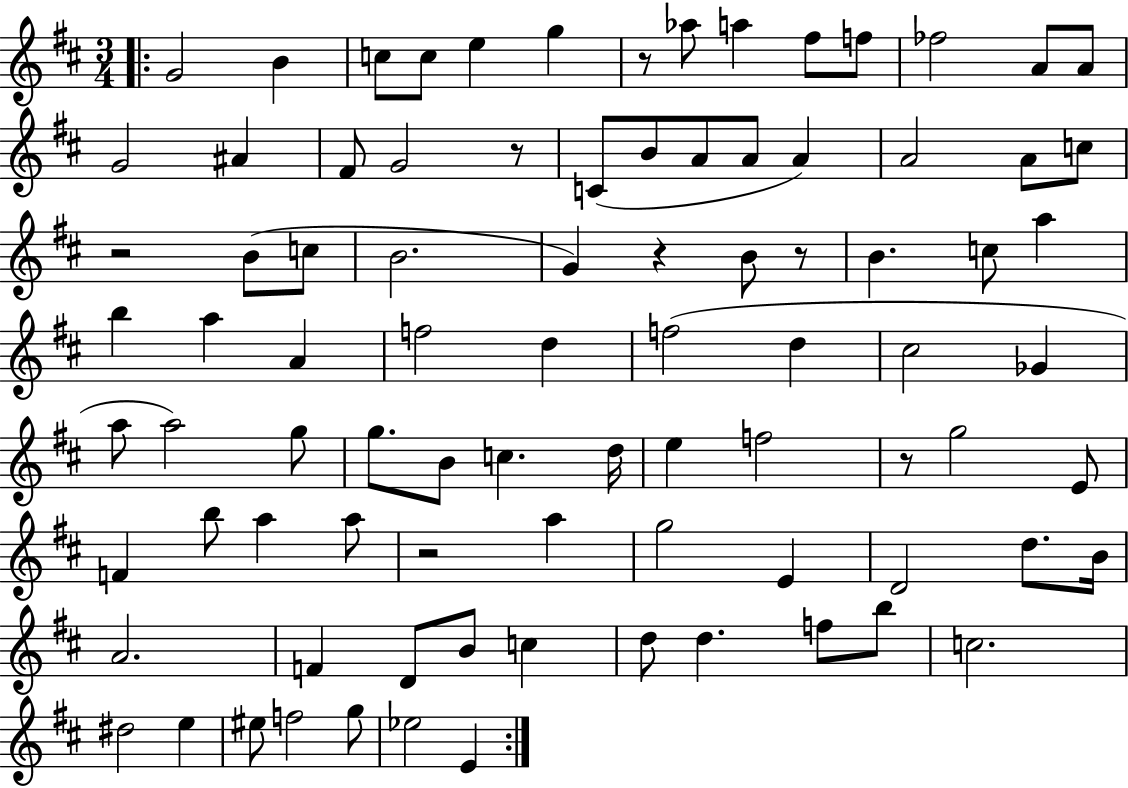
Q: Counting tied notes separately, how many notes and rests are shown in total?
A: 87